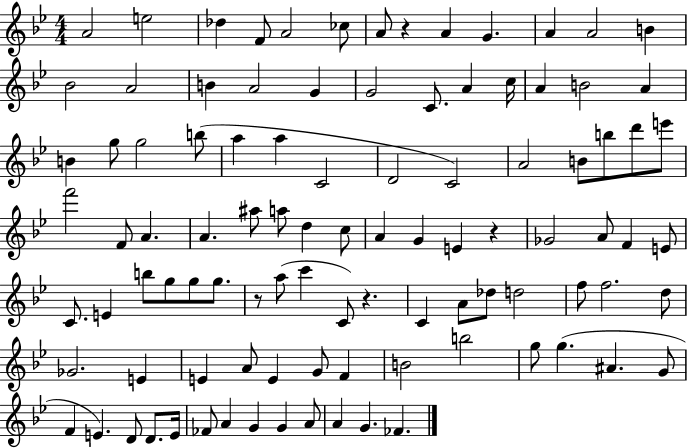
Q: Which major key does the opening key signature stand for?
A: Bb major